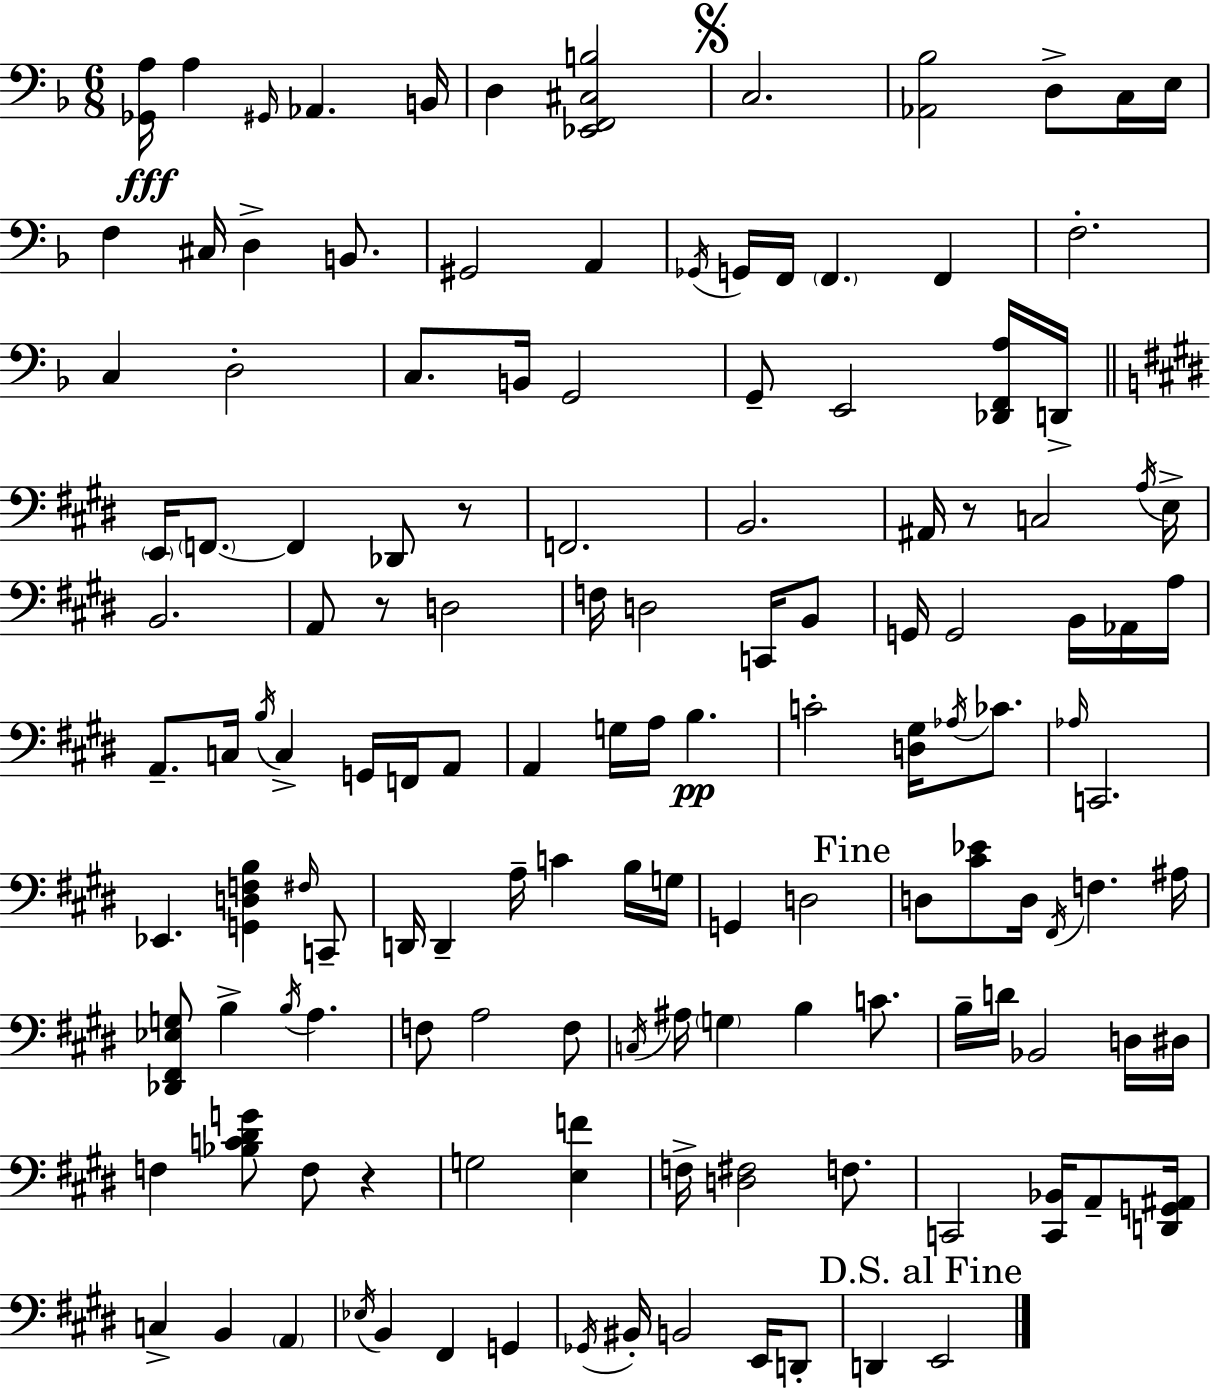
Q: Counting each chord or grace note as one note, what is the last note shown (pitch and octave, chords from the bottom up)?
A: E2